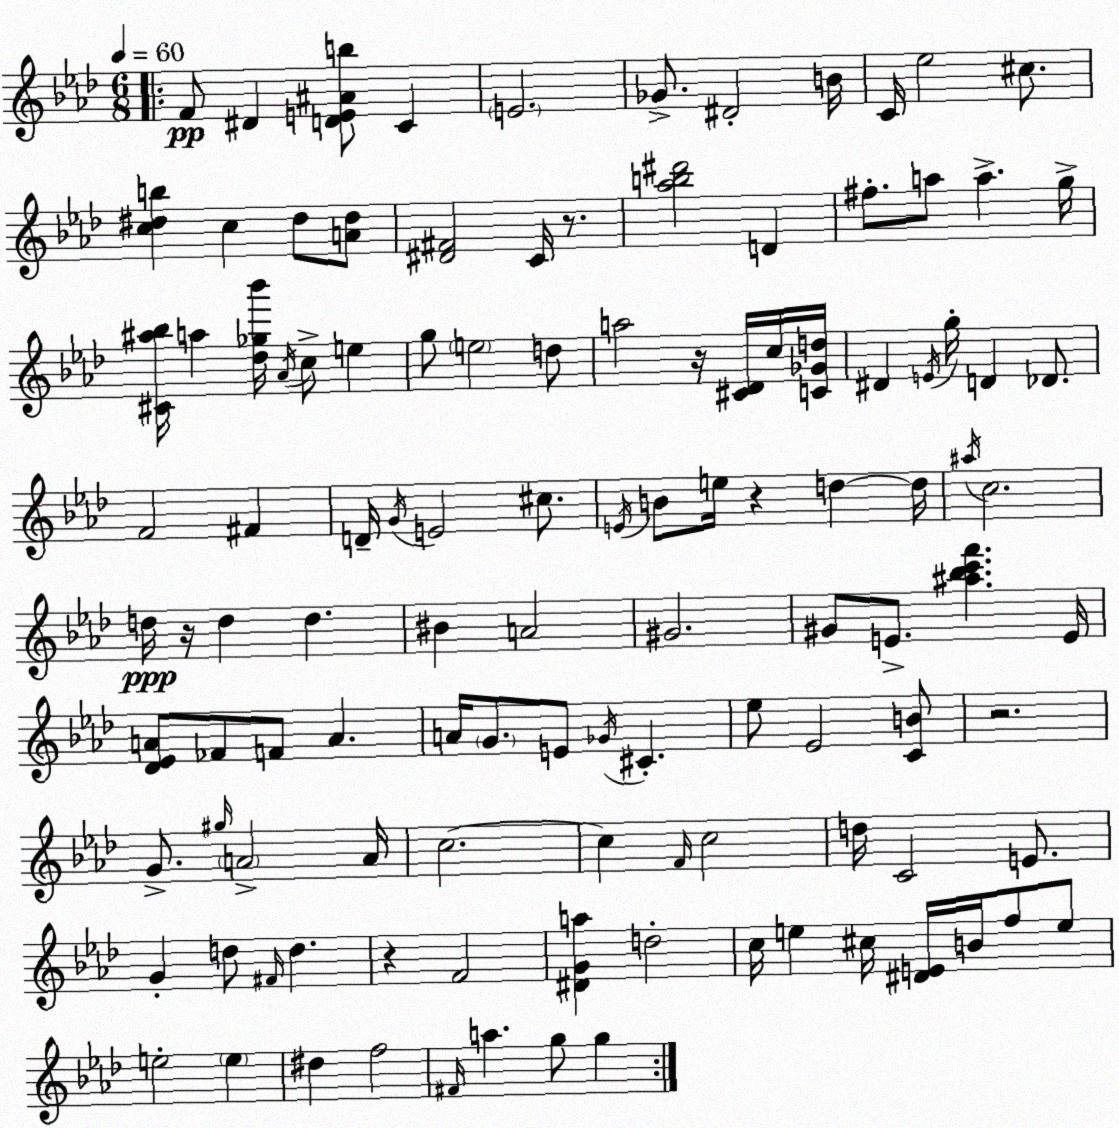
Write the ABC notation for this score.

X:1
T:
M:6/8
L:1/8
Q:1/4=60
K:Ab
|: !pp!F ^D2 [=D=E^A=b] C2 | =E6 | !accent!_G3/2 .^D4 =B/2 | C/2 e4 ^c3/2 |
[c^d=b]2 c2 ^d [=A^d] | [^D^F]4 C/2 z3/2 | [a=b^d']4 =D2 | .^f3/2 =a !accent!=a3 !accent!g/2 |
[^C^ab]/2 =a2 [d_gb']/2 {/_A/2} !accent!=c =e2 | g =e4 =d | =a4 z/2 [^CD]/2 =c/2 [=C_G=d]/2 | ^D2 {/=E/2} .g/2 =D2 _D3/2 |
F4 ^F2 | !tenuto!=D/2 {/G/2} =E4 ^c3/2 | {/=E/2} =B =e/2 z2 =d2- =d/2 | {/^a/2} c6 |
!ppp!=d/2 z/2 =d2 =d3 | ^B2 =A4 | ^G6 | ^G !accent!=E3/2 [^abc'f']3 =E/2 |
[DE=A] _F =F =A3 | =A/2 G3/2 =E {/_G/2} .^C3 | e E4 [C=B] | z6 |
!accent!G3/2 {^g/2} !accent!=A4 =A/2 | c6- | c2 {F/2} c4 | =d/2 C4 =E3/2 |
.G2 =d {^F/2} =d3 | z2 F4 | [^DG=a]2 .=d4 | c/2 =e2 ^c/2 [^D=E]/2 =B/2 f =e |
.=e4 =e2 | ^d2 f4 | {^F/2} =a3 g g2 :|